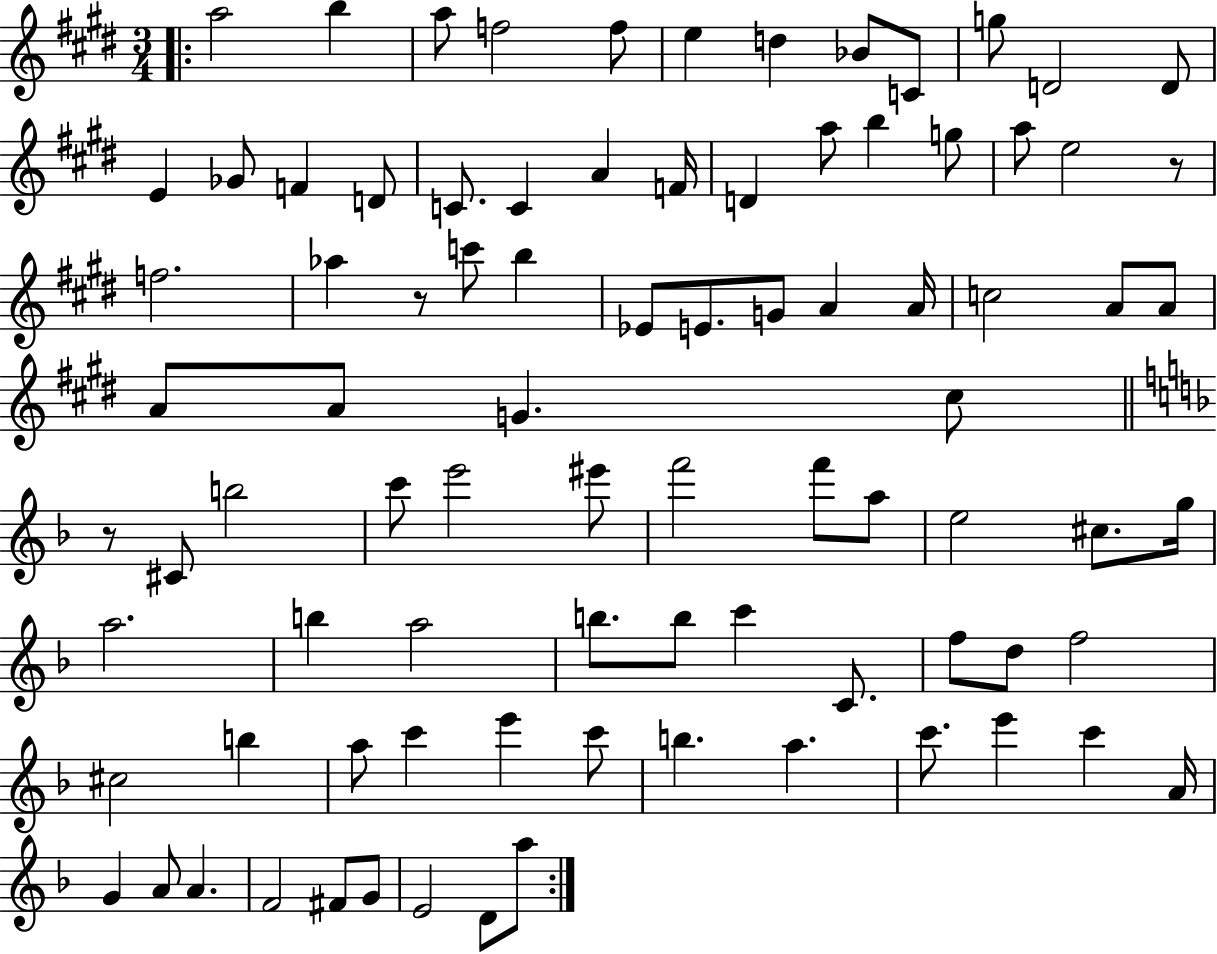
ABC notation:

X:1
T:
M:3/4
L:1/8
K:E
|: a4 b2 | a =f4 =f | e2 =d2 _B =C | =g =D4 =D |
E2 _G =F2 =D | =C3/2 =C2 A2 =F/2 | =D2 a b2 =g | a e4 z |
=f6 | _a2 z =c' b2 | _E =E3/2 =G A2 A/2 | =c4 A A |
A A =G3 c ||
K:F
z ^C =b4 | c' e'4 ^e' | f'4 f' a | e4 ^c3/2 g/2 |
a6 | =b2 a4 | =b3/2 =b c'2 C3/2 | f d f4 |
^c4 =b2 | a c'2 e'2 c' | =b3 a3 | c'3/2 e'2 c'2 A/2 |
G2 A A3 | F4 ^F G | E4 D a :|